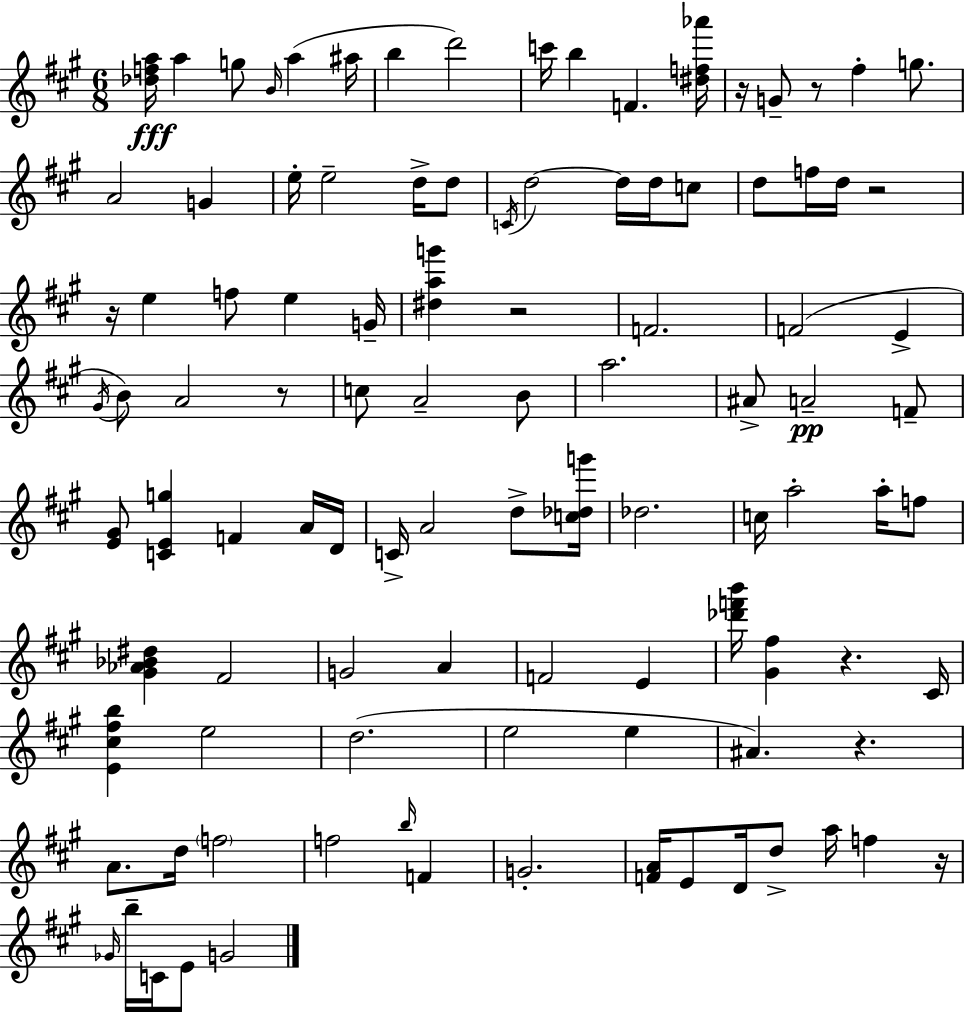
{
  \clef treble
  \numericTimeSignature
  \time 6/8
  \key a \major
  <des'' f'' a''>16\fff a''4 g''8 \grace { b'16 } a''4( ais''16 | b''4 d'''2) | c'''16 b''4 f'4. <dis'' f'' aes'''>16 | r16 g'8-- r8 fis''4-. g''8. | \break a'2 g'4 | e''16-. e''2-- d''16-> d''8 | \acciaccatura { c'16 } d''2~ d''16 d''16 c''8 | d''8 f''16 d''16 r2 | \break r16 e''4 f''8 e''4 g'16-- | <dis'' a'' g'''>4 r2 | f'2. | f'2( e'4-> | \break \acciaccatura { gis'16 }) b'8 a'2 r8 | c''8 a'2-- b'8 | a''2. | ais'8-> a'2--\pp f'8-- | \break <e' gis'>8 <c' e' g''>4 f'4 a'16 d'16 | c'16-> a'2 d''8-> <c'' des'' g'''>16 | des''2. | c''16 a''2-. a''16-. f''8 | \break <gis' aes' bes' dis''>4 fis'2 | g'2 a'4 | f'2 e'4 | <des''' f''' b'''>16 <gis' fis''>4 r4. cis'16 | \break <e' cis'' fis'' b''>4 e''2 | d''2.( | e''2 e''4 | ais'4.) r4. | \break a'8. d''16 \parenthesize f''2 | f''2 \grace { b''16 } f'4 | g'2.-. | <f' a'>16 e'8 d'16 d''8-> a''16 f''4 r16 | \break \grace { ges'16 } b''16-- c'16 e'8 g'2 | \bar "|."
}